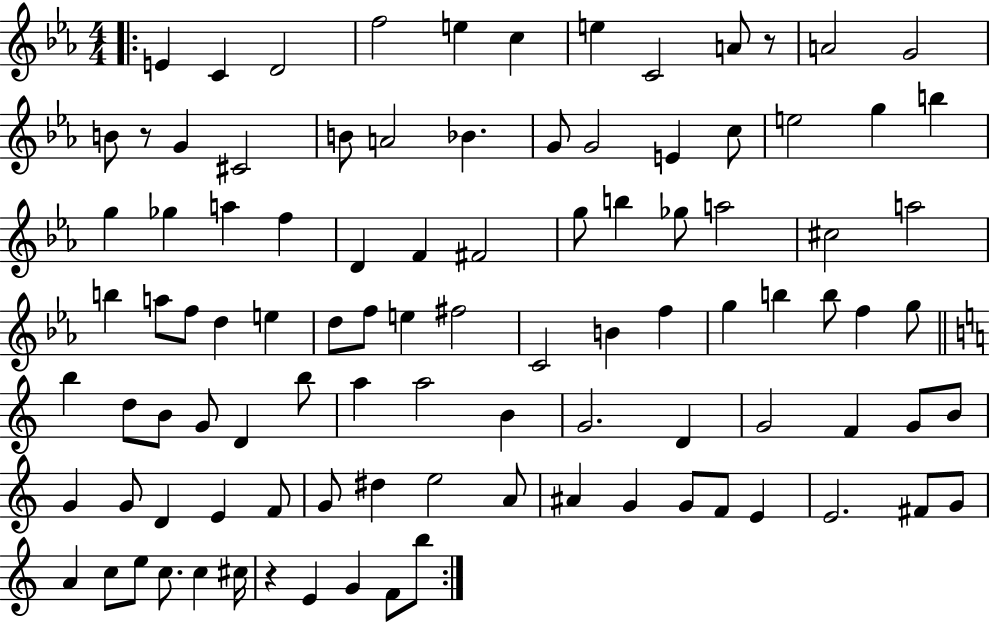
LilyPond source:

{
  \clef treble
  \numericTimeSignature
  \time 4/4
  \key ees \major
  \repeat volta 2 { \bar ".|:" e'4 c'4 d'2 | f''2 e''4 c''4 | e''4 c'2 a'8 r8 | a'2 g'2 | \break b'8 r8 g'4 cis'2 | b'8 a'2 bes'4. | g'8 g'2 e'4 c''8 | e''2 g''4 b''4 | \break g''4 ges''4 a''4 f''4 | d'4 f'4 fis'2 | g''8 b''4 ges''8 a''2 | cis''2 a''2 | \break b''4 a''8 f''8 d''4 e''4 | d''8 f''8 e''4 fis''2 | c'2 b'4 f''4 | g''4 b''4 b''8 f''4 g''8 | \break \bar "||" \break \key c \major b''4 d''8 b'8 g'8 d'4 b''8 | a''4 a''2 b'4 | g'2. d'4 | g'2 f'4 g'8 b'8 | \break g'4 g'8 d'4 e'4 f'8 | g'8 dis''4 e''2 a'8 | ais'4 g'4 g'8 f'8 e'4 | e'2. fis'8 g'8 | \break a'4 c''8 e''8 c''8. c''4 cis''16 | r4 e'4 g'4 f'8 b''8 | }
}